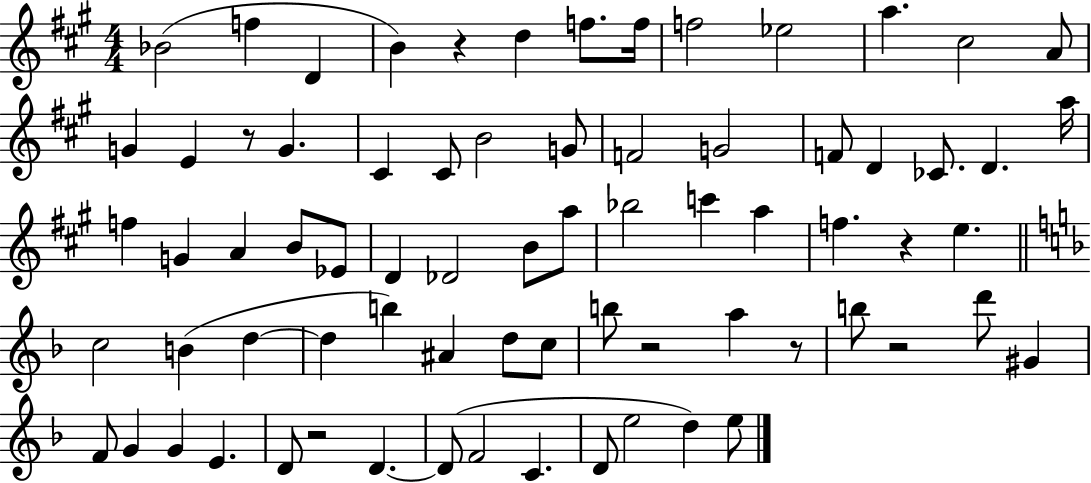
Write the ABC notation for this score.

X:1
T:
M:4/4
L:1/8
K:A
(_B4 =f2 D2 | B2) z2 d2 =f3/2 =f/2 | =f4 _e4 | a3 c4 A |
=G2 E2 z =G3 | C2 C B4 =G | =F4 =G4 | =F D2 _C3/2 D3 a/2 |
=f2 =G2 A2 B _E | D2 _D4 B a | _b4 =c'2 a2 | =f3 z2 e3 ||
K:F
c4 (=B2 d2- | d2 =b2) ^A2 d c | =b z4 a2 z | =b z4 d' ^G2 |
F G2 G2 E3 | D z4 D3- | (D F4 C3 | D e4 d2) e |]